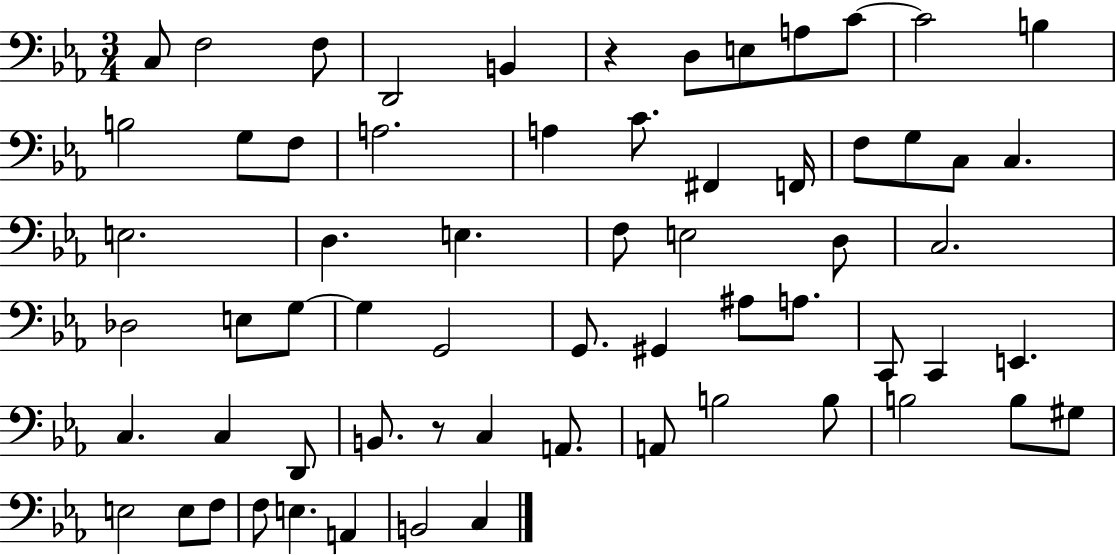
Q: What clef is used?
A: bass